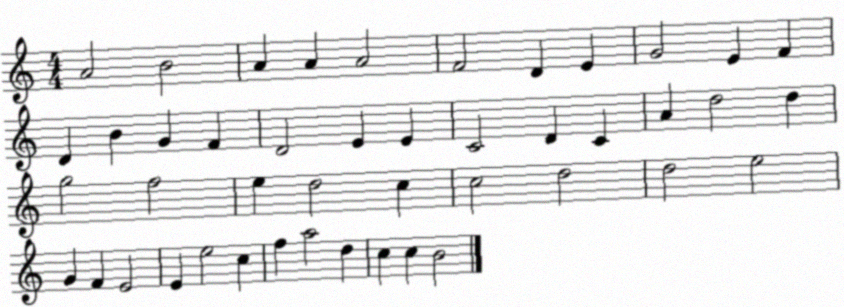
X:1
T:
M:4/4
L:1/8
K:C
A4 B4 | A2 A2 A4 | F4 D2 E2 | G4 E2 F2 |
D2 B2 G2 F2 | D4 E2 E2 | C4 D2 C2 | A2 d4 d2 |
g4 f4 | e2 d4 c2 | c4 d4 | d4 e4 |
G2 F2 E4 | E2 e4 c2 | f2 a4 d2 | c2 c2 B4 |]